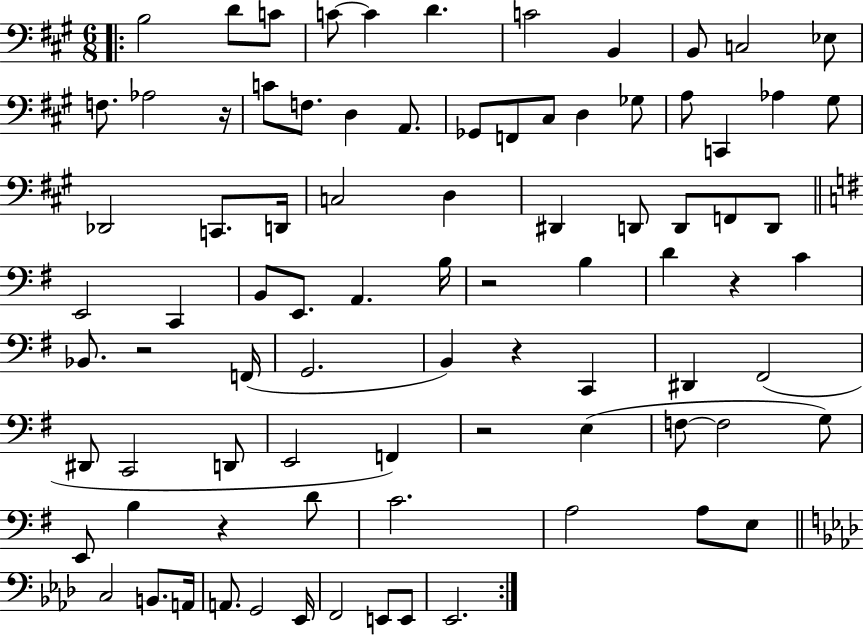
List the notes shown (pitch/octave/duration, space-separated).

B3/h D4/e C4/e C4/e C4/q D4/q. C4/h B2/q B2/e C3/h Eb3/e F3/e. Ab3/h R/s C4/e F3/e. D3/q A2/e. Gb2/e F2/e C#3/e D3/q Gb3/e A3/e C2/q Ab3/q G#3/e Db2/h C2/e. D2/s C3/h D3/q D#2/q D2/e D2/e F2/e D2/e E2/h C2/q B2/e E2/e. A2/q. B3/s R/h B3/q D4/q R/q C4/q Bb2/e. R/h F2/s G2/h. B2/q R/q C2/q D#2/q F#2/h D#2/e C2/h D2/e E2/h F2/q R/h E3/q F3/e F3/h G3/e E2/e B3/q R/q D4/e C4/h. A3/h A3/e E3/e C3/h B2/e. A2/s A2/e. G2/h Eb2/s F2/h E2/e E2/e Eb2/h.